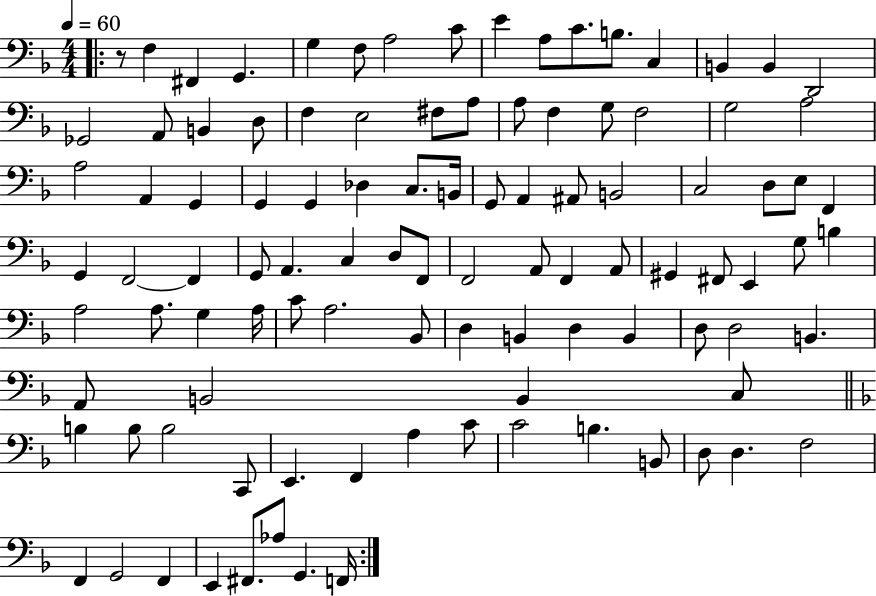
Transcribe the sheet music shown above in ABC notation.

X:1
T:
M:4/4
L:1/8
Q:1/4=60
K:F clef=bass
|: z F,2 ^F,,2 G,,3 | G,2 F, A,4 C | E2 A, C3/2 =B,3/2 C,2 | =B,,2 =B,,2 D,,4 |
_G,,4 A,, =B,,2 D, | F,2 E,4 ^F, A, | A, F,2 G, F,4 | G,4 A,4 |
A,4 A,,2 G,,2 | G,,2 G,,2 _D,2 C,3/2 =B,,/2 | G,, A,,2 ^A,, =B,,4 | C,4 D, E, F,,2 |
G,,2 F,,4- F,,2 | G,, A,,3 C,2 D, F,, | F,,4 A,, F,,2 A,, | ^G,,2 ^F,, E,,2 =G, =B,2 |
A,4 A,3/2 G,2 A,/2 | C A,6 B,, | D,2 =B,,2 D,2 =B,,2 | D, D,4 =B,,3 |
A,, =B,,4 =B,,2 C, ||
K:F clef=bass
=B,2 =B, =B,4 C,, | E,,3 F,,2 A,2 C | C4 =B,3 =B,, | D, D,3 F,4 |
F,,2 G,,4 F,,2 | E,,2 ^F,,3/2 _A, G,,3 =F,,/2 :|